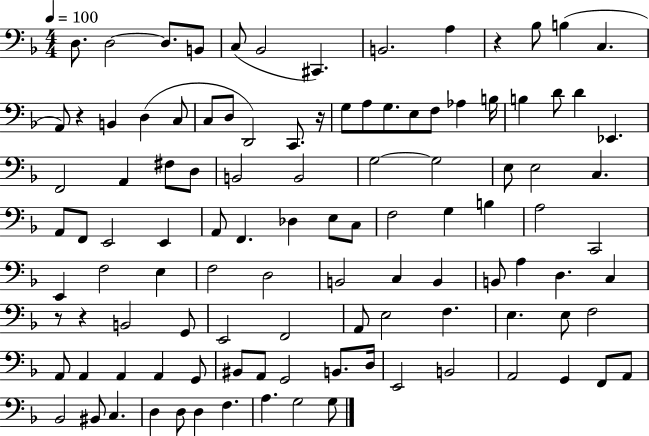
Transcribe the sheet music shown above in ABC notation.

X:1
T:
M:4/4
L:1/8
Q:1/4=100
K:F clef=bass
D,3/2 D,4- D,3/2 =B,, | (C, B,,4 ^C,,3) | =B,,6 A,2 | z2 B, (=B,2 C,3 |
A,,) z2 =B,,2 (D,2 C, | C, D, D,,4) C,,3/2 z/2 | G, A, G,3/2 E, F, _A,2 =B,/2 | =B,2 D D2 _E,,3 |
F,,4 A,,2 ^F, D, | =B,,4 =B,,4 | G,4- G,4 | E, E,4 C,3 |
A,, F,, E,,4 E,,2 | A,, F,,3 _D,2 E, C, | F,4 G,2 =B,2 | A,4 C,,4 |
E,,2 F,4 E,2 | F,4 D,4 | =B,,4 C,2 =B,,2 | =B,, A,2 D,3 C,2 |
z z2 =B,,4 G,, | E,,4 F,,4 | A,, E,4 F,3 | E,3 E, F,4 |
A,, A,,2 A,,2 A,,2 G,, | ^B,, A,, G,,4 =B,,3/2 D,/2 | E,,4 =B,,4 | A,,4 G,,2 F,, A,, |
B,,4 ^B,, C,3 | D,2 D, D,2 F,3 | A,3 G,4 G, |]